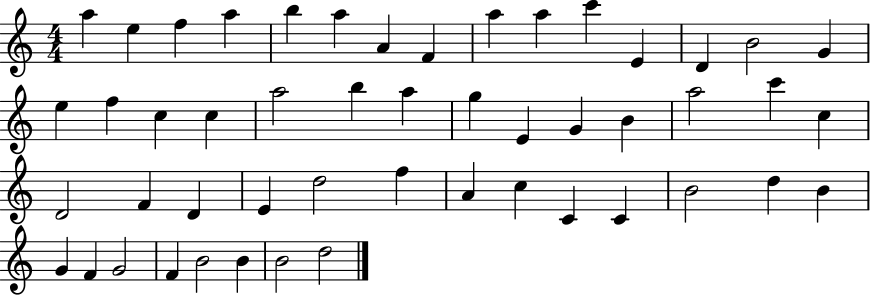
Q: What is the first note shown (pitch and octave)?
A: A5